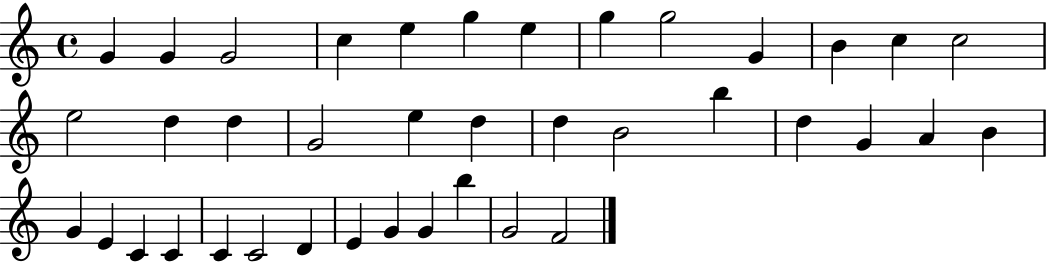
X:1
T:
M:C
L:1/8
K:C
G2 G2 G4 | c2 e2 g2 e2 | g2 g4 G2 | B2 c2 c4 |
e4 d2 d2 | G4 e2 d2 | d2 B4 b2 | d2 G2 A2 B2 |
G2 E2 C2 C2 | C2 C4 D2 | E2 G2 G2 b2 | G4 F4 |]